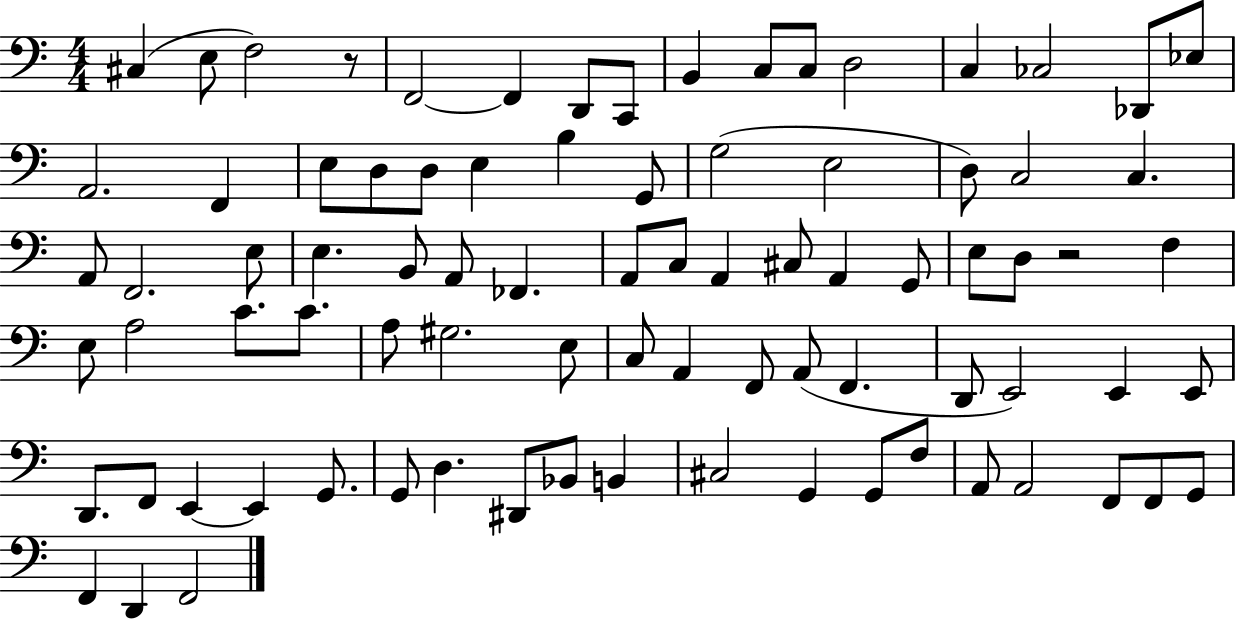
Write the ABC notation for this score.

X:1
T:
M:4/4
L:1/8
K:C clef=bass
(^C,2 E, F,4) z | F,,4- F,,2 D,, C,, | B,,2 C, C, D,4 | C,2 _C,4 _D,, _E, |
A,,6 F,,2 | E, D, D, E,2 B,2 G,, | (G,4 E,4 | D,) C,4 C,3 |
A,, F,,6 E, | E,3 B,, A,, _F,,3 | A,, C, A,,2 ^C, A,,2 G,, | E, D, z4 F,2 |
E, A,4 C3/2 C3/2 | A, ^G,6 E, | C, A,,2 F,, (A,, F,,3 | D,, E,,4) E,,2 E,, |
D,,3/2 F,, E,,2- E,,2 G,,3/2 | G,, D,3 ^D,, _B,, =B,,2 | ^C,4 G,,2 G,, F, | A,, A,,4 F,, F,, G,, |
F,,2 D,,2 F,,4 |]